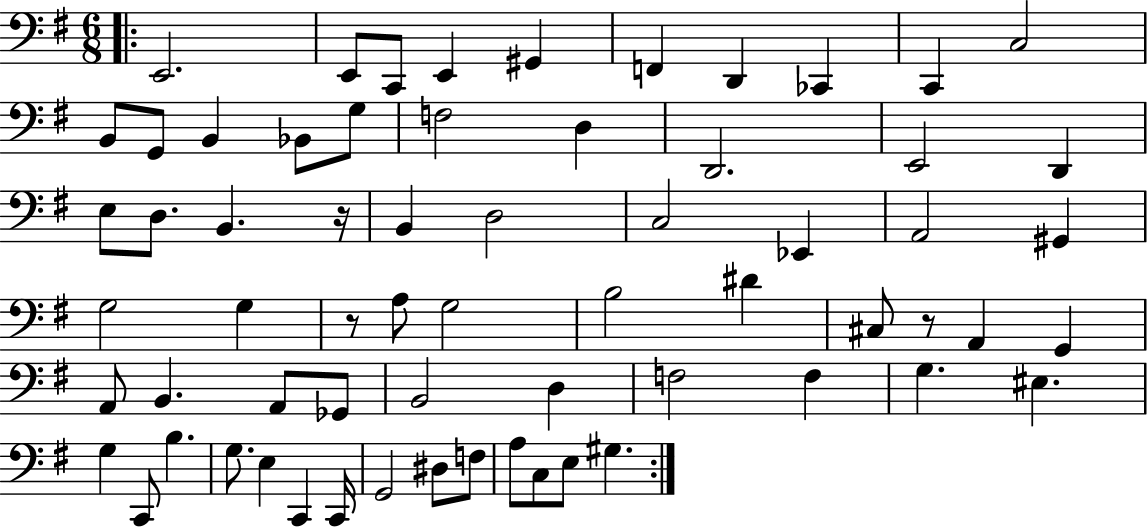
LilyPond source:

{
  \clef bass
  \numericTimeSignature
  \time 6/8
  \key g \major
  \repeat volta 2 { \bar ".|:" e,2. | e,8 c,8 e,4 gis,4 | f,4 d,4 ces,4 | c,4 c2 | \break b,8 g,8 b,4 bes,8 g8 | f2 d4 | d,2. | e,2 d,4 | \break e8 d8. b,4. r16 | b,4 d2 | c2 ees,4 | a,2 gis,4 | \break g2 g4 | r8 a8 g2 | b2 dis'4 | cis8 r8 a,4 g,4 | \break a,8 b,4. a,8 ges,8 | b,2 d4 | f2 f4 | g4. eis4. | \break g4 c,8 b4. | g8. e4 c,4 c,16 | g,2 dis8 f8 | a8 c8 e8 gis4. | \break }
}